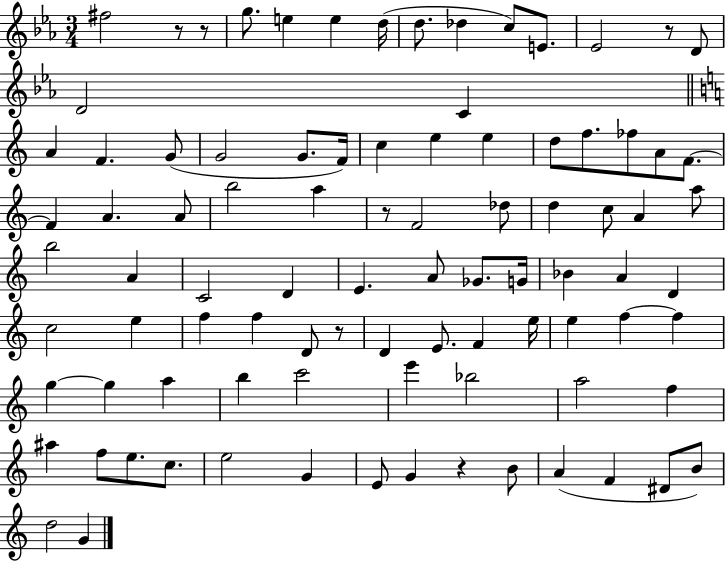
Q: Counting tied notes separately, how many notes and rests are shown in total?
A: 91